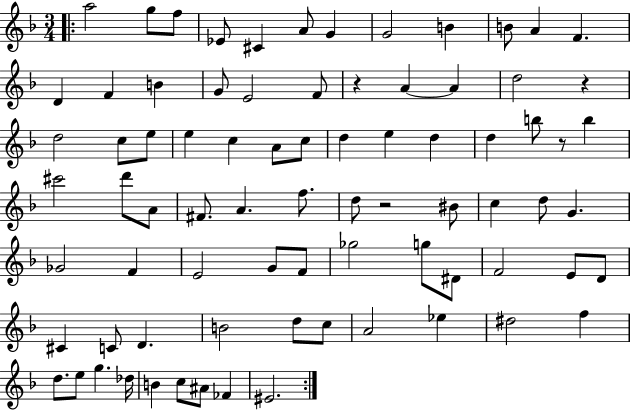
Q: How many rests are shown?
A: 4